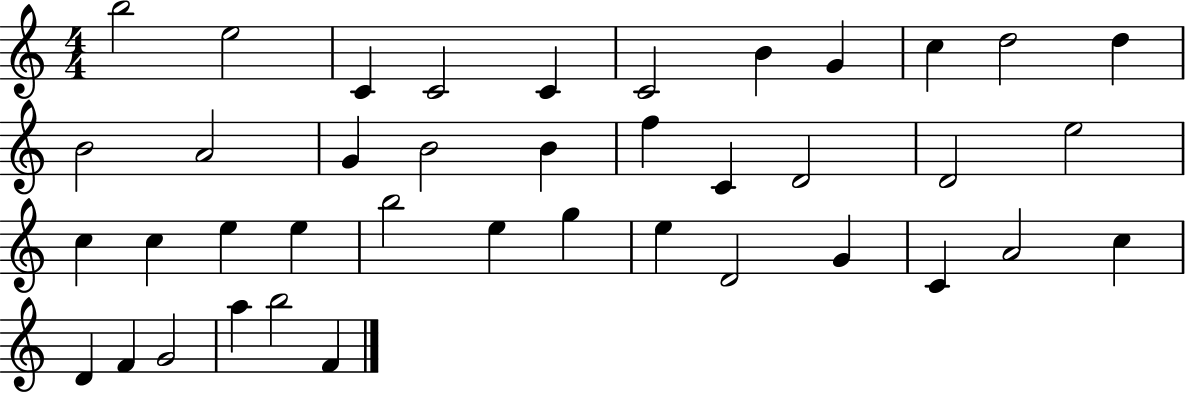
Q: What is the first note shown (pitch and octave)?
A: B5